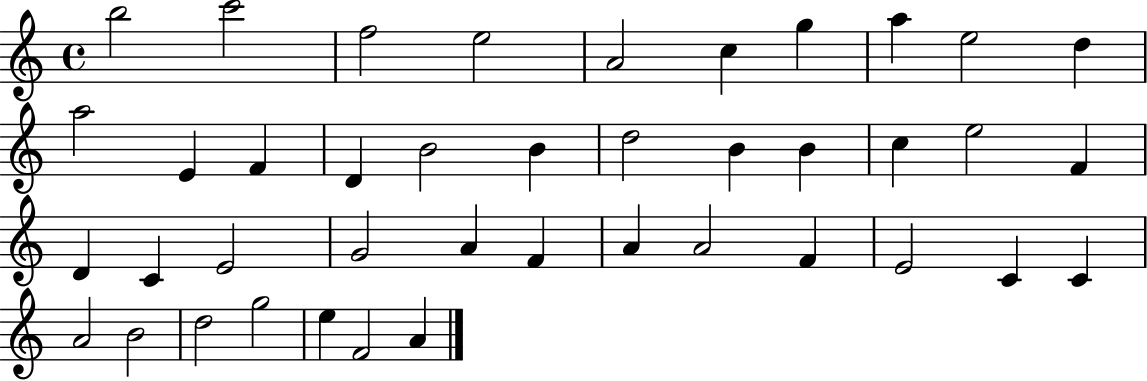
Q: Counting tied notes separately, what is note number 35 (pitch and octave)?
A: A4